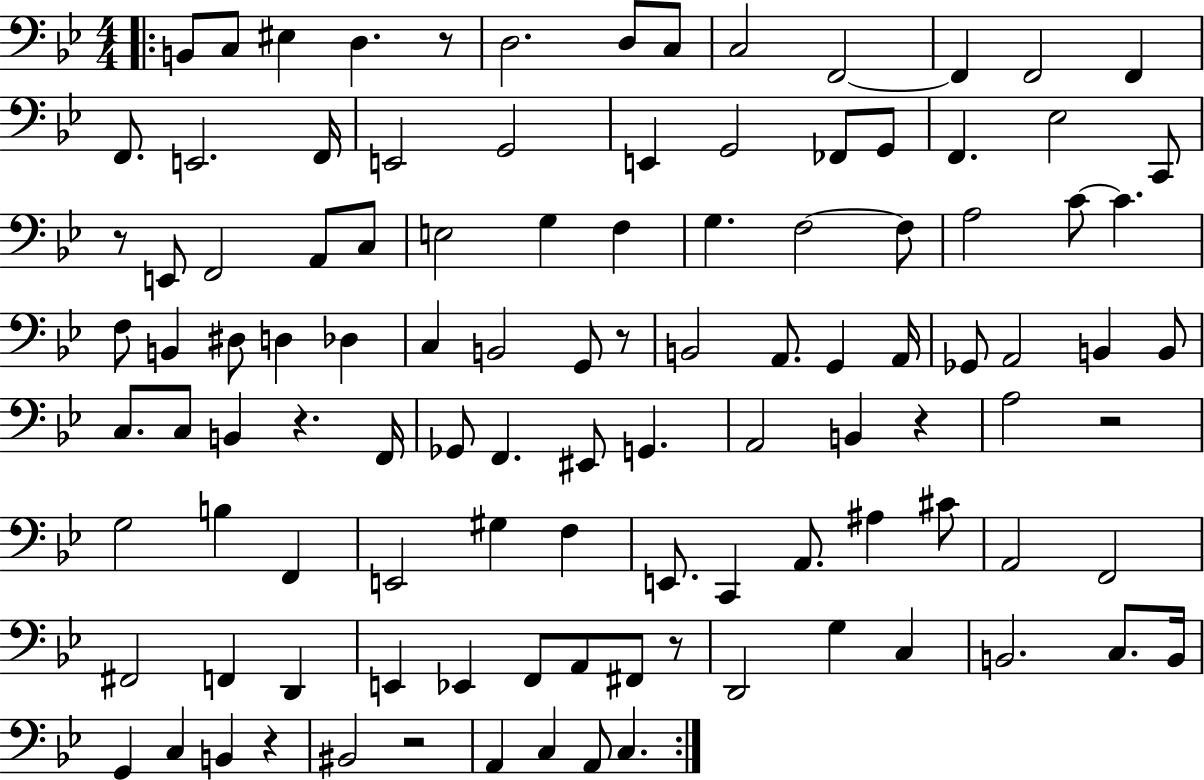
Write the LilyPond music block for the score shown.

{
  \clef bass
  \numericTimeSignature
  \time 4/4
  \key bes \major
  \repeat volta 2 { \bar ".|:" b,8 c8 eis4 d4. r8 | d2. d8 c8 | c2 f,2~ | f,4 f,2 f,4 | \break f,8. e,2. f,16 | e,2 g,2 | e,4 g,2 fes,8 g,8 | f,4. ees2 c,8 | \break r8 e,8 f,2 a,8 c8 | e2 g4 f4 | g4. f2~ f8 | a2 c'8~ c'4. | \break f8 b,4 dis8 d4 des4 | c4 b,2 g,8 r8 | b,2 a,8. g,4 a,16 | ges,8 a,2 b,4 b,8 | \break c8. c8 b,4 r4. f,16 | ges,8 f,4. eis,8 g,4. | a,2 b,4 r4 | a2 r2 | \break g2 b4 f,4 | e,2 gis4 f4 | e,8. c,4 a,8. ais4 cis'8 | a,2 f,2 | \break fis,2 f,4 d,4 | e,4 ees,4 f,8 a,8 fis,8 r8 | d,2 g4 c4 | b,2. c8. b,16 | \break g,4 c4 b,4 r4 | bis,2 r2 | a,4 c4 a,8 c4. | }
}